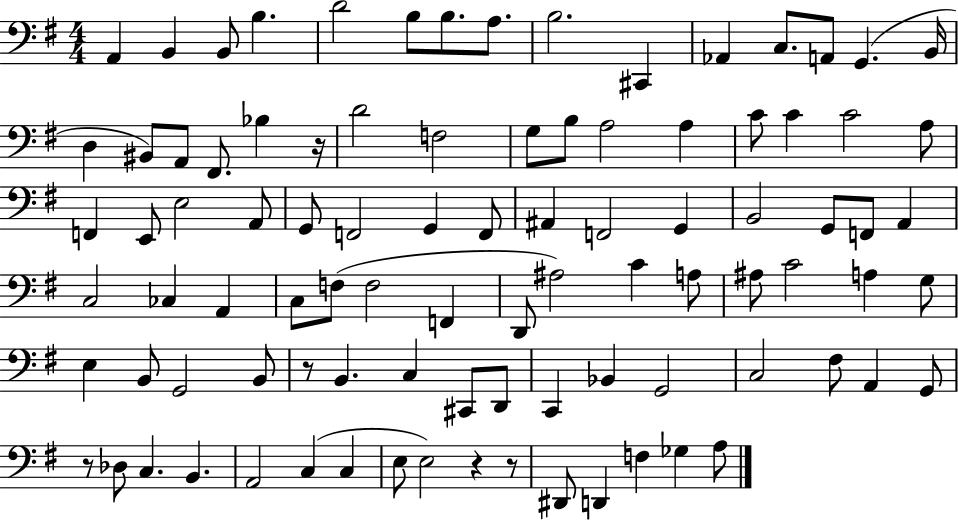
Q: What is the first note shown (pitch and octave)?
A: A2